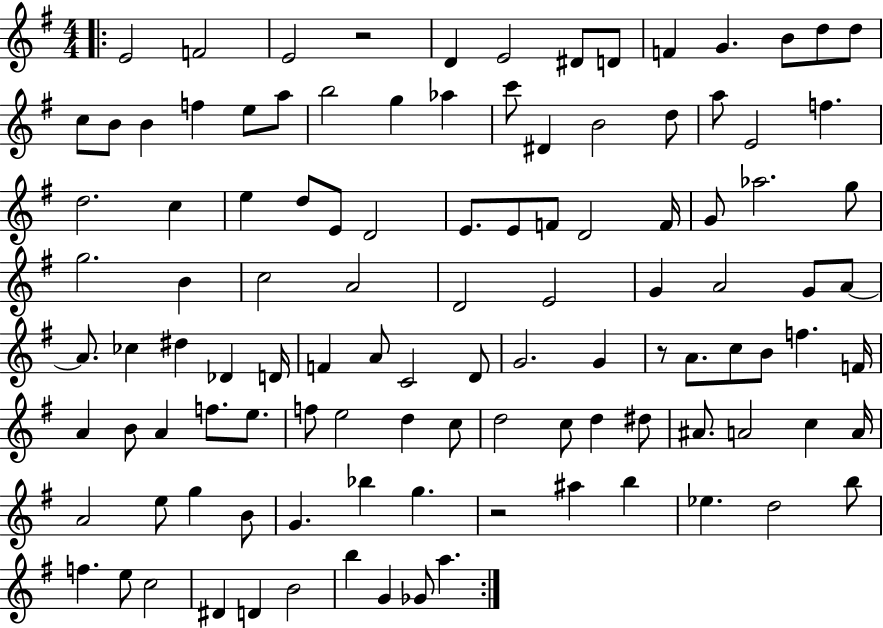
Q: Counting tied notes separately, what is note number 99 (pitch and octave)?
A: E5